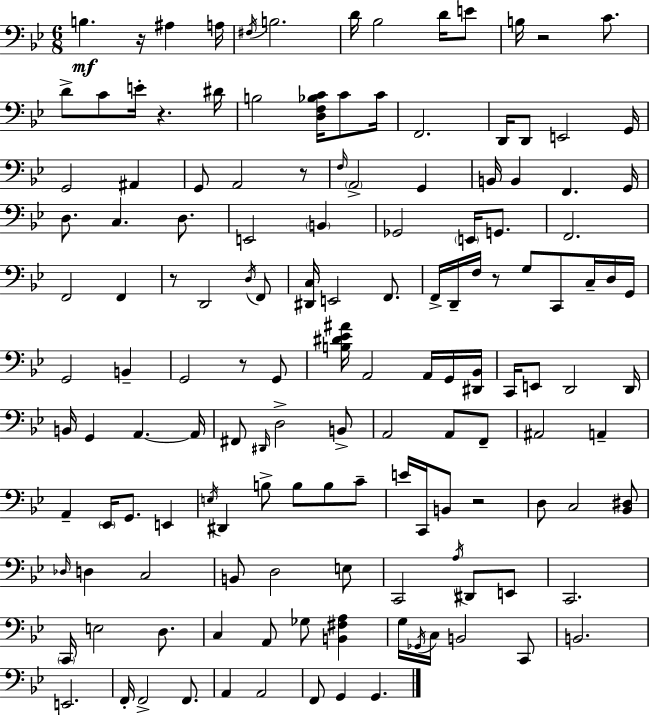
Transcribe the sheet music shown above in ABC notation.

X:1
T:
M:6/8
L:1/8
K:Bb clef=bass
!mf!=B,3 z/2 ^A,2 =A,/2 | {/^F,/2} =B,6 | D/2 B,4 D/2 =E | =B,/2 z4 C3/2 |
!accent!D C .=E/2 z3 ^D/2 | =B,4 [D,F,_B,C]/2 C C/2 | F,,6 | D,,/2 D,, =E,,4 G,,/2 |
G,,4 ^A,,2 | G,, A,,4 z | {F,/2} !accent!A,,4 G,,2 | =B,,/2 =B,,2 F,,3 G,,/2 |
D,3/2 C,3 D,3/2 | =E,,4 =B,,2 | _G,,4 =E,,/2 =G,,3/2 | F,,6 |
F,,4 F,,2 | z D,,4 {/D,/2} F,, | [^D,,C,]/2 =E,,4 F,,3/2 | !accent!F,,/2 !tenuto!D,,/2 F,/2 z G, C,, !tenuto!C,/2 D,/2 G,,/2 |
G,,4 !tenuto!=B,,2 | G,,4 z G,, | [=B,^DE^A]/2 =A,,4 =A,,/2 G,,/2 [^D,,_B,,]/2 | C,,/2 =E,, D,,4 D,,/2 |
=B,,/2 G,,2 A,,3- A,,/2 | ^F,, {^D,,/2} !accent!=D,4 !accent!=B,, | A,,4 A,, !tenuto!F,, | ^A,,4 !tenuto!=A,,2 |
!tenuto!A,,2 E,,/2 G,,3/2 =E,,2 | {/=E,/2} ^D,,2 !accent!=B, =B, =B, !tenuto!C | =E/2 C,,/2 =B,, z4 | D, C,4 [B,,^D,] |
{_D,/2} =D,2 C,4 | =B,, D,4 =E, | C,,4 {/A,/2} ^D,, =E,, | C,,6 |
C,,/2 =E,4 D,3/2 | C,2 A,, _G, [=B,,^F,A,]2 | G,/2 {/_G,,/2} C,/2 =B,,4 C,, | =B,,6 |
=E,,6 | .F,,/2 !accent!F,,4 F,,3/2 | A,,2 A,,4 | F,, G,,2 G,,3 |]